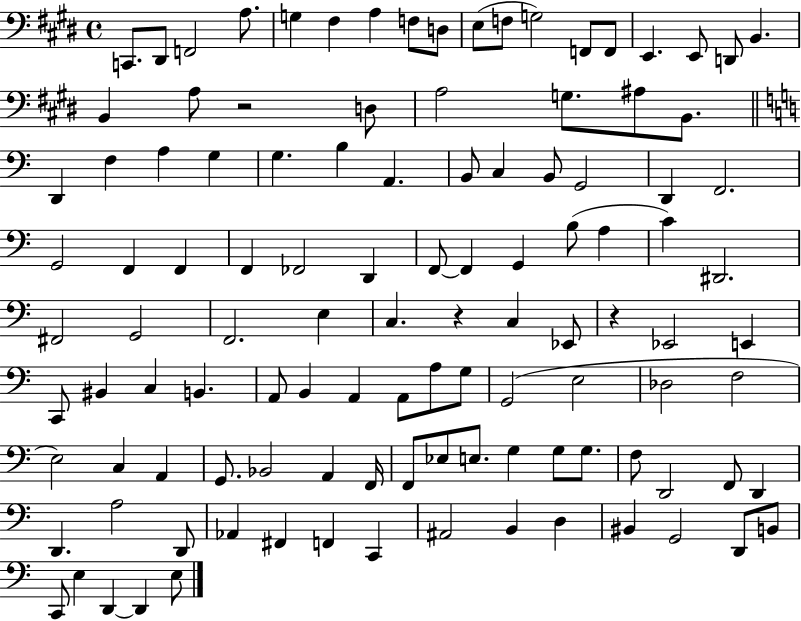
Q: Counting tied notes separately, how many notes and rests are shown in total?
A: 113